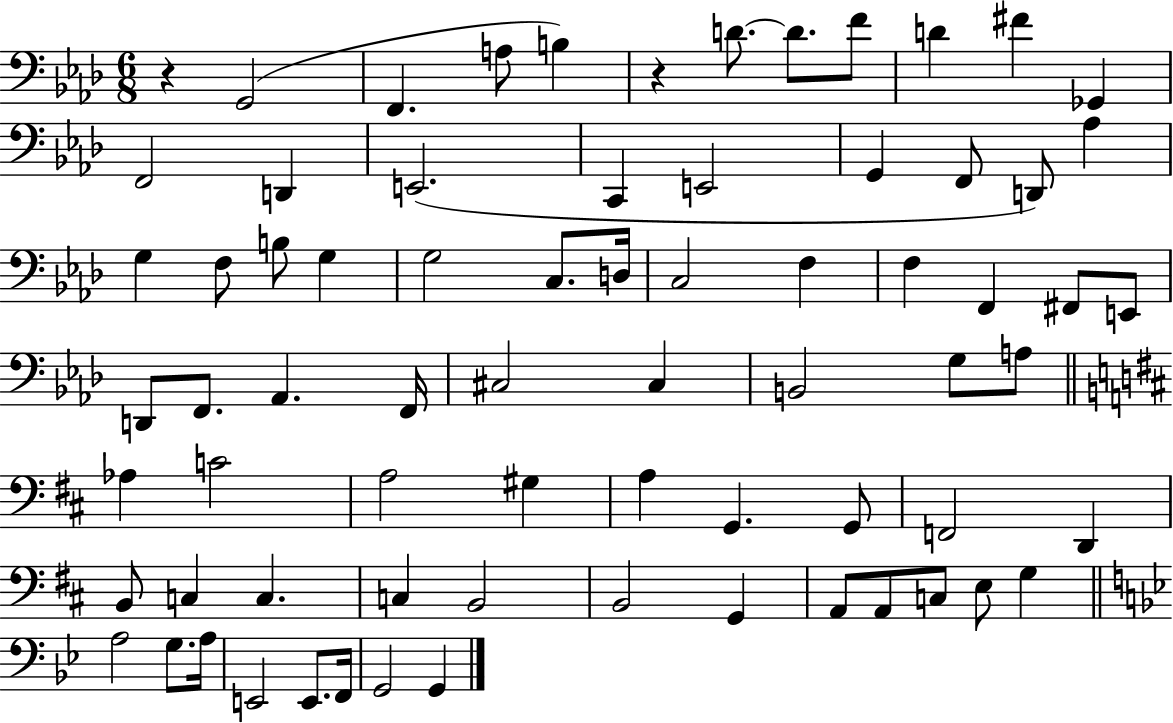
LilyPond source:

{
  \clef bass
  \numericTimeSignature
  \time 6/8
  \key aes \major
  r4 g,2( | f,4. a8 b4) | r4 d'8.~ d'8. f'8 | d'4 fis'4 ges,4 | \break f,2 d,4 | e,2.( | c,4 e,2 | g,4 f,8 d,8) aes4 | \break g4 f8 b8 g4 | g2 c8. d16 | c2 f4 | f4 f,4 fis,8 e,8 | \break d,8 f,8. aes,4. f,16 | cis2 cis4 | b,2 g8 a8 | \bar "||" \break \key d \major aes4 c'2 | a2 gis4 | a4 g,4. g,8 | f,2 d,4 | \break b,8 c4 c4. | c4 b,2 | b,2 g,4 | a,8 a,8 c8 e8 g4 | \break \bar "||" \break \key bes \major a2 g8. a16 | e,2 e,8. f,16 | g,2 g,4 | \bar "|."
}